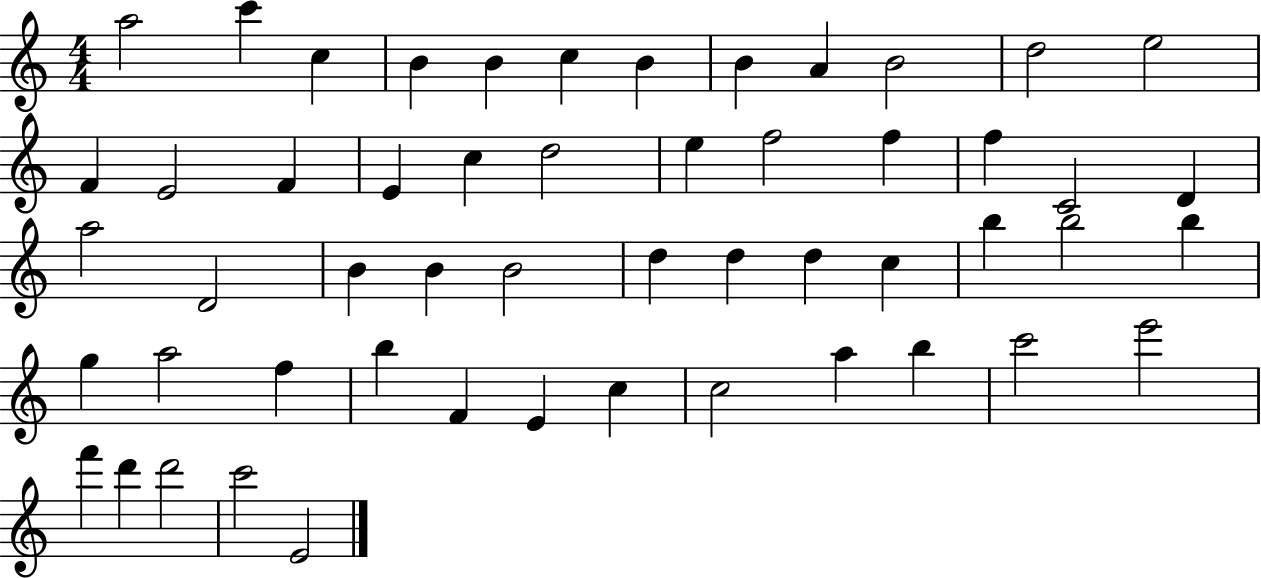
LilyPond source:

{
  \clef treble
  \numericTimeSignature
  \time 4/4
  \key c \major
  a''2 c'''4 c''4 | b'4 b'4 c''4 b'4 | b'4 a'4 b'2 | d''2 e''2 | \break f'4 e'2 f'4 | e'4 c''4 d''2 | e''4 f''2 f''4 | f''4 c'2 d'4 | \break a''2 d'2 | b'4 b'4 b'2 | d''4 d''4 d''4 c''4 | b''4 b''2 b''4 | \break g''4 a''2 f''4 | b''4 f'4 e'4 c''4 | c''2 a''4 b''4 | c'''2 e'''2 | \break f'''4 d'''4 d'''2 | c'''2 e'2 | \bar "|."
}